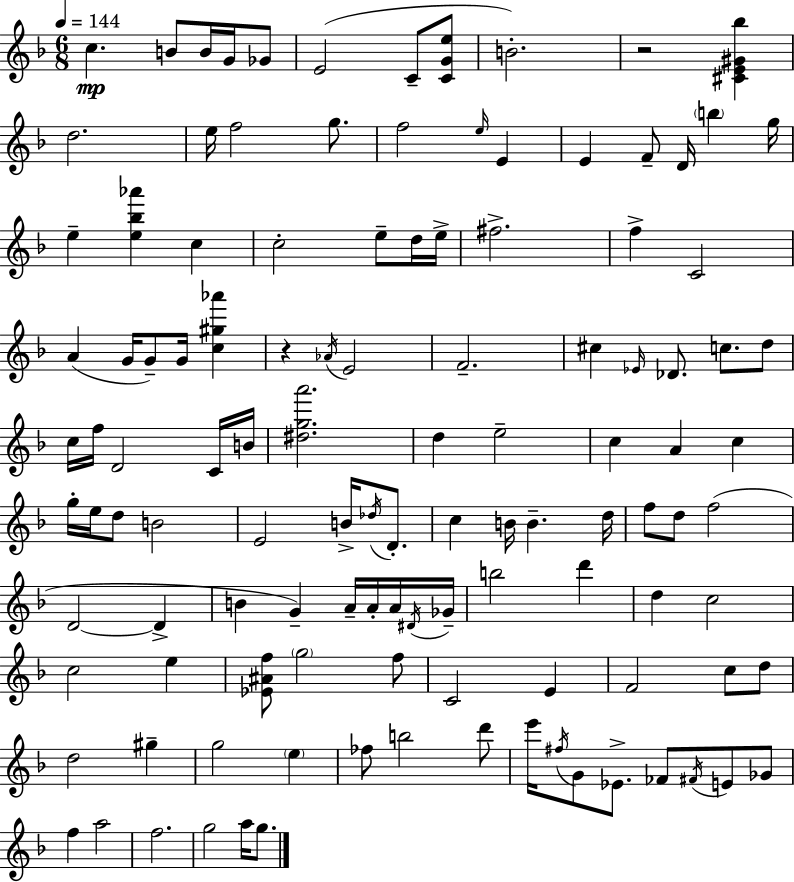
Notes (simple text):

C5/q. B4/e B4/s G4/s Gb4/e E4/h C4/e [C4,G4,E5]/e B4/h. R/h [C#4,E4,G#4,Bb5]/q D5/h. E5/s F5/h G5/e. F5/h {E5/s} E4/q E4/q F4/e D4/s B5/q G5/s E5/q [E5,Bb5,Ab6]/q C5/q C5/h E5/e D5/s E5/s F#5/h. F5/q C4/h A4/q G4/s G4/e G4/s [C5,G#5,Ab6]/q R/q {Ab4/s} E4/h F4/h. C#5/q {Eb4/s} Db4/e. C5/e. D5/e C5/s F5/s D4/h C4/s B4/s [D#5,G5,A6]/h. D5/q E5/h C5/q A4/q C5/q G5/s E5/s D5/e B4/h E4/h B4/s {Db5/s} D4/e. C5/q B4/s B4/q. D5/s F5/e D5/e F5/h D4/h D4/q B4/q G4/q A4/s A4/s A4/s {D#4/s} Gb4/s B5/h D6/q D5/q C5/h C5/h E5/q [Eb4,A#4,F5]/e G5/h F5/e C4/h E4/q F4/h C5/e D5/e D5/h G#5/q G5/h E5/q Fb5/e B5/h D6/e E6/s {F#5/s} G4/e Eb4/e. Fb4/e {F#4/s} E4/e Gb4/e F5/q A5/h F5/h. G5/h A5/s G5/e.